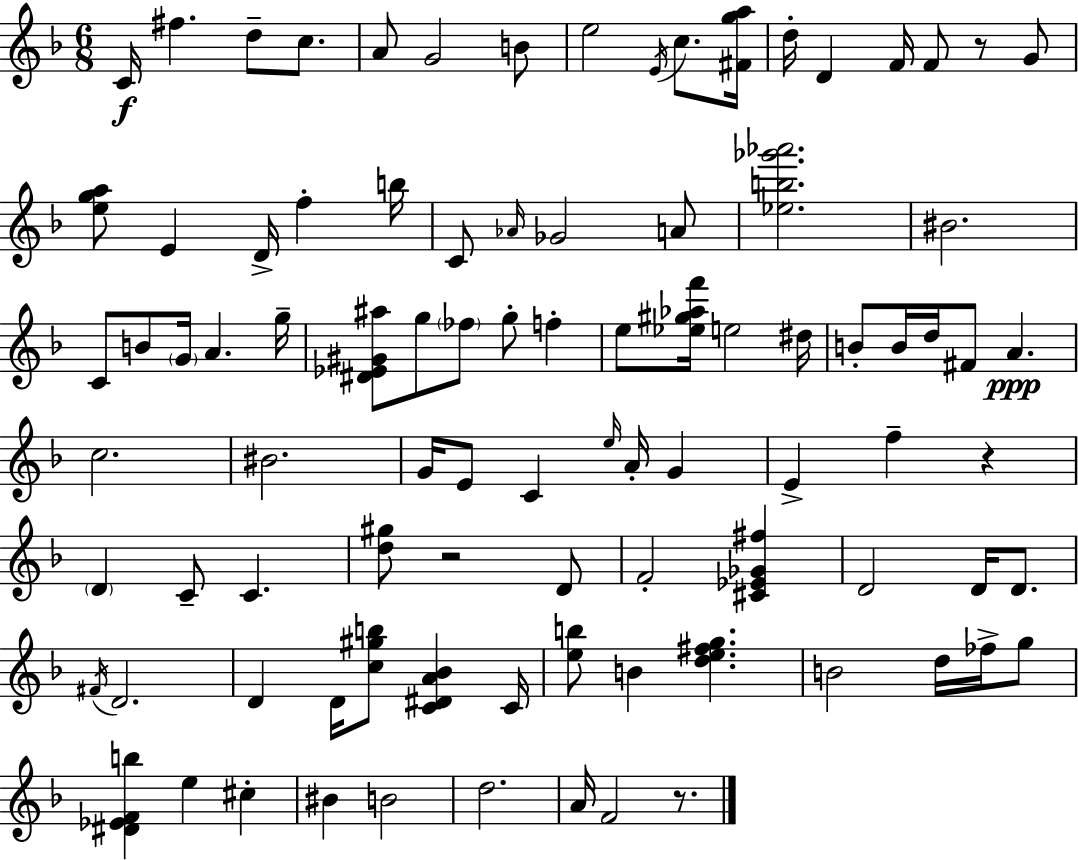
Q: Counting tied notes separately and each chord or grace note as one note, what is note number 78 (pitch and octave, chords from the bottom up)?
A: D5